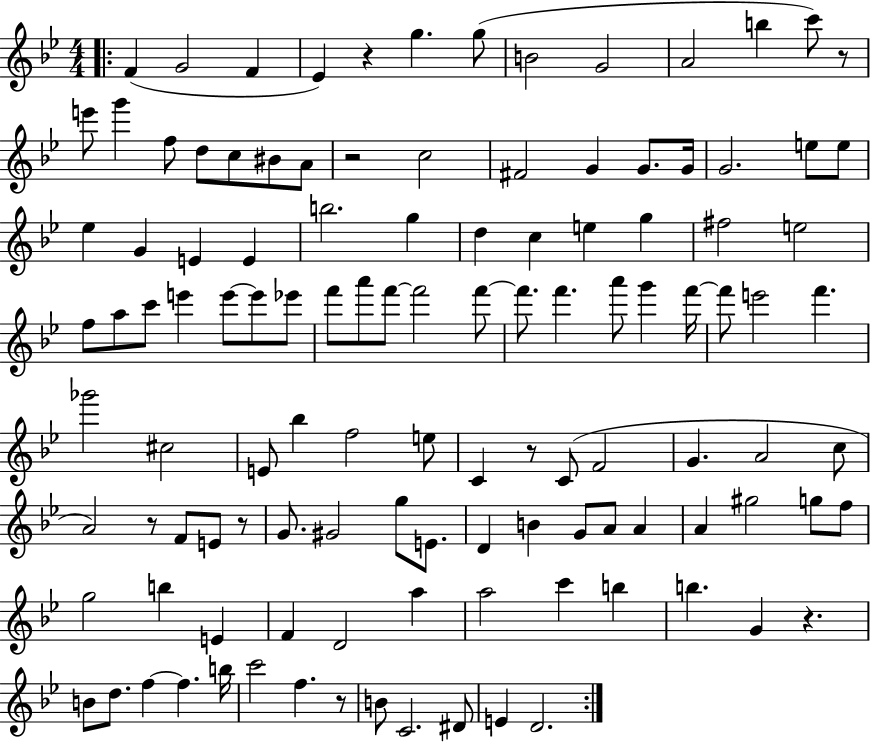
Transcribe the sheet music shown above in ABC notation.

X:1
T:
M:4/4
L:1/8
K:Bb
|: (F2 G4 F2 | E2) z2 g3 (g | =B4 G4 | A4 =b2 c') z |
=e' g'2 f d c ^B A | z4 c4 | ^F4 G2 G3/2 G/2 | G6 =e =e |
e2 G2 =E2 =E2 | =b6 g2 | d2 c2 =e2 g2 | ^f4 =e4 |
f a c' =e'2 =e'- =e' _e' | f' a' f'- f'4 f'- | f'3/2 f'3 a' g'2 f'/2- | f' =e'4 f'3 |
_g'4 ^c4 | =E b2 f4 =e | C2 z (C F4 | G3 A4 c |
A4) z F =E z | G3/2 ^G4 =g =E3/2 | D2 =B2 G A A2 | A2 ^g4 =g f |
g4 =b2 =E2 | F2 D4 a2 | a4 c'2 =b2 | =b3 G2 z3 |
=B d3/2 f2- f3 =b/2 | c'4 f3 z | =B C6 ^D | =E2 D6 :|